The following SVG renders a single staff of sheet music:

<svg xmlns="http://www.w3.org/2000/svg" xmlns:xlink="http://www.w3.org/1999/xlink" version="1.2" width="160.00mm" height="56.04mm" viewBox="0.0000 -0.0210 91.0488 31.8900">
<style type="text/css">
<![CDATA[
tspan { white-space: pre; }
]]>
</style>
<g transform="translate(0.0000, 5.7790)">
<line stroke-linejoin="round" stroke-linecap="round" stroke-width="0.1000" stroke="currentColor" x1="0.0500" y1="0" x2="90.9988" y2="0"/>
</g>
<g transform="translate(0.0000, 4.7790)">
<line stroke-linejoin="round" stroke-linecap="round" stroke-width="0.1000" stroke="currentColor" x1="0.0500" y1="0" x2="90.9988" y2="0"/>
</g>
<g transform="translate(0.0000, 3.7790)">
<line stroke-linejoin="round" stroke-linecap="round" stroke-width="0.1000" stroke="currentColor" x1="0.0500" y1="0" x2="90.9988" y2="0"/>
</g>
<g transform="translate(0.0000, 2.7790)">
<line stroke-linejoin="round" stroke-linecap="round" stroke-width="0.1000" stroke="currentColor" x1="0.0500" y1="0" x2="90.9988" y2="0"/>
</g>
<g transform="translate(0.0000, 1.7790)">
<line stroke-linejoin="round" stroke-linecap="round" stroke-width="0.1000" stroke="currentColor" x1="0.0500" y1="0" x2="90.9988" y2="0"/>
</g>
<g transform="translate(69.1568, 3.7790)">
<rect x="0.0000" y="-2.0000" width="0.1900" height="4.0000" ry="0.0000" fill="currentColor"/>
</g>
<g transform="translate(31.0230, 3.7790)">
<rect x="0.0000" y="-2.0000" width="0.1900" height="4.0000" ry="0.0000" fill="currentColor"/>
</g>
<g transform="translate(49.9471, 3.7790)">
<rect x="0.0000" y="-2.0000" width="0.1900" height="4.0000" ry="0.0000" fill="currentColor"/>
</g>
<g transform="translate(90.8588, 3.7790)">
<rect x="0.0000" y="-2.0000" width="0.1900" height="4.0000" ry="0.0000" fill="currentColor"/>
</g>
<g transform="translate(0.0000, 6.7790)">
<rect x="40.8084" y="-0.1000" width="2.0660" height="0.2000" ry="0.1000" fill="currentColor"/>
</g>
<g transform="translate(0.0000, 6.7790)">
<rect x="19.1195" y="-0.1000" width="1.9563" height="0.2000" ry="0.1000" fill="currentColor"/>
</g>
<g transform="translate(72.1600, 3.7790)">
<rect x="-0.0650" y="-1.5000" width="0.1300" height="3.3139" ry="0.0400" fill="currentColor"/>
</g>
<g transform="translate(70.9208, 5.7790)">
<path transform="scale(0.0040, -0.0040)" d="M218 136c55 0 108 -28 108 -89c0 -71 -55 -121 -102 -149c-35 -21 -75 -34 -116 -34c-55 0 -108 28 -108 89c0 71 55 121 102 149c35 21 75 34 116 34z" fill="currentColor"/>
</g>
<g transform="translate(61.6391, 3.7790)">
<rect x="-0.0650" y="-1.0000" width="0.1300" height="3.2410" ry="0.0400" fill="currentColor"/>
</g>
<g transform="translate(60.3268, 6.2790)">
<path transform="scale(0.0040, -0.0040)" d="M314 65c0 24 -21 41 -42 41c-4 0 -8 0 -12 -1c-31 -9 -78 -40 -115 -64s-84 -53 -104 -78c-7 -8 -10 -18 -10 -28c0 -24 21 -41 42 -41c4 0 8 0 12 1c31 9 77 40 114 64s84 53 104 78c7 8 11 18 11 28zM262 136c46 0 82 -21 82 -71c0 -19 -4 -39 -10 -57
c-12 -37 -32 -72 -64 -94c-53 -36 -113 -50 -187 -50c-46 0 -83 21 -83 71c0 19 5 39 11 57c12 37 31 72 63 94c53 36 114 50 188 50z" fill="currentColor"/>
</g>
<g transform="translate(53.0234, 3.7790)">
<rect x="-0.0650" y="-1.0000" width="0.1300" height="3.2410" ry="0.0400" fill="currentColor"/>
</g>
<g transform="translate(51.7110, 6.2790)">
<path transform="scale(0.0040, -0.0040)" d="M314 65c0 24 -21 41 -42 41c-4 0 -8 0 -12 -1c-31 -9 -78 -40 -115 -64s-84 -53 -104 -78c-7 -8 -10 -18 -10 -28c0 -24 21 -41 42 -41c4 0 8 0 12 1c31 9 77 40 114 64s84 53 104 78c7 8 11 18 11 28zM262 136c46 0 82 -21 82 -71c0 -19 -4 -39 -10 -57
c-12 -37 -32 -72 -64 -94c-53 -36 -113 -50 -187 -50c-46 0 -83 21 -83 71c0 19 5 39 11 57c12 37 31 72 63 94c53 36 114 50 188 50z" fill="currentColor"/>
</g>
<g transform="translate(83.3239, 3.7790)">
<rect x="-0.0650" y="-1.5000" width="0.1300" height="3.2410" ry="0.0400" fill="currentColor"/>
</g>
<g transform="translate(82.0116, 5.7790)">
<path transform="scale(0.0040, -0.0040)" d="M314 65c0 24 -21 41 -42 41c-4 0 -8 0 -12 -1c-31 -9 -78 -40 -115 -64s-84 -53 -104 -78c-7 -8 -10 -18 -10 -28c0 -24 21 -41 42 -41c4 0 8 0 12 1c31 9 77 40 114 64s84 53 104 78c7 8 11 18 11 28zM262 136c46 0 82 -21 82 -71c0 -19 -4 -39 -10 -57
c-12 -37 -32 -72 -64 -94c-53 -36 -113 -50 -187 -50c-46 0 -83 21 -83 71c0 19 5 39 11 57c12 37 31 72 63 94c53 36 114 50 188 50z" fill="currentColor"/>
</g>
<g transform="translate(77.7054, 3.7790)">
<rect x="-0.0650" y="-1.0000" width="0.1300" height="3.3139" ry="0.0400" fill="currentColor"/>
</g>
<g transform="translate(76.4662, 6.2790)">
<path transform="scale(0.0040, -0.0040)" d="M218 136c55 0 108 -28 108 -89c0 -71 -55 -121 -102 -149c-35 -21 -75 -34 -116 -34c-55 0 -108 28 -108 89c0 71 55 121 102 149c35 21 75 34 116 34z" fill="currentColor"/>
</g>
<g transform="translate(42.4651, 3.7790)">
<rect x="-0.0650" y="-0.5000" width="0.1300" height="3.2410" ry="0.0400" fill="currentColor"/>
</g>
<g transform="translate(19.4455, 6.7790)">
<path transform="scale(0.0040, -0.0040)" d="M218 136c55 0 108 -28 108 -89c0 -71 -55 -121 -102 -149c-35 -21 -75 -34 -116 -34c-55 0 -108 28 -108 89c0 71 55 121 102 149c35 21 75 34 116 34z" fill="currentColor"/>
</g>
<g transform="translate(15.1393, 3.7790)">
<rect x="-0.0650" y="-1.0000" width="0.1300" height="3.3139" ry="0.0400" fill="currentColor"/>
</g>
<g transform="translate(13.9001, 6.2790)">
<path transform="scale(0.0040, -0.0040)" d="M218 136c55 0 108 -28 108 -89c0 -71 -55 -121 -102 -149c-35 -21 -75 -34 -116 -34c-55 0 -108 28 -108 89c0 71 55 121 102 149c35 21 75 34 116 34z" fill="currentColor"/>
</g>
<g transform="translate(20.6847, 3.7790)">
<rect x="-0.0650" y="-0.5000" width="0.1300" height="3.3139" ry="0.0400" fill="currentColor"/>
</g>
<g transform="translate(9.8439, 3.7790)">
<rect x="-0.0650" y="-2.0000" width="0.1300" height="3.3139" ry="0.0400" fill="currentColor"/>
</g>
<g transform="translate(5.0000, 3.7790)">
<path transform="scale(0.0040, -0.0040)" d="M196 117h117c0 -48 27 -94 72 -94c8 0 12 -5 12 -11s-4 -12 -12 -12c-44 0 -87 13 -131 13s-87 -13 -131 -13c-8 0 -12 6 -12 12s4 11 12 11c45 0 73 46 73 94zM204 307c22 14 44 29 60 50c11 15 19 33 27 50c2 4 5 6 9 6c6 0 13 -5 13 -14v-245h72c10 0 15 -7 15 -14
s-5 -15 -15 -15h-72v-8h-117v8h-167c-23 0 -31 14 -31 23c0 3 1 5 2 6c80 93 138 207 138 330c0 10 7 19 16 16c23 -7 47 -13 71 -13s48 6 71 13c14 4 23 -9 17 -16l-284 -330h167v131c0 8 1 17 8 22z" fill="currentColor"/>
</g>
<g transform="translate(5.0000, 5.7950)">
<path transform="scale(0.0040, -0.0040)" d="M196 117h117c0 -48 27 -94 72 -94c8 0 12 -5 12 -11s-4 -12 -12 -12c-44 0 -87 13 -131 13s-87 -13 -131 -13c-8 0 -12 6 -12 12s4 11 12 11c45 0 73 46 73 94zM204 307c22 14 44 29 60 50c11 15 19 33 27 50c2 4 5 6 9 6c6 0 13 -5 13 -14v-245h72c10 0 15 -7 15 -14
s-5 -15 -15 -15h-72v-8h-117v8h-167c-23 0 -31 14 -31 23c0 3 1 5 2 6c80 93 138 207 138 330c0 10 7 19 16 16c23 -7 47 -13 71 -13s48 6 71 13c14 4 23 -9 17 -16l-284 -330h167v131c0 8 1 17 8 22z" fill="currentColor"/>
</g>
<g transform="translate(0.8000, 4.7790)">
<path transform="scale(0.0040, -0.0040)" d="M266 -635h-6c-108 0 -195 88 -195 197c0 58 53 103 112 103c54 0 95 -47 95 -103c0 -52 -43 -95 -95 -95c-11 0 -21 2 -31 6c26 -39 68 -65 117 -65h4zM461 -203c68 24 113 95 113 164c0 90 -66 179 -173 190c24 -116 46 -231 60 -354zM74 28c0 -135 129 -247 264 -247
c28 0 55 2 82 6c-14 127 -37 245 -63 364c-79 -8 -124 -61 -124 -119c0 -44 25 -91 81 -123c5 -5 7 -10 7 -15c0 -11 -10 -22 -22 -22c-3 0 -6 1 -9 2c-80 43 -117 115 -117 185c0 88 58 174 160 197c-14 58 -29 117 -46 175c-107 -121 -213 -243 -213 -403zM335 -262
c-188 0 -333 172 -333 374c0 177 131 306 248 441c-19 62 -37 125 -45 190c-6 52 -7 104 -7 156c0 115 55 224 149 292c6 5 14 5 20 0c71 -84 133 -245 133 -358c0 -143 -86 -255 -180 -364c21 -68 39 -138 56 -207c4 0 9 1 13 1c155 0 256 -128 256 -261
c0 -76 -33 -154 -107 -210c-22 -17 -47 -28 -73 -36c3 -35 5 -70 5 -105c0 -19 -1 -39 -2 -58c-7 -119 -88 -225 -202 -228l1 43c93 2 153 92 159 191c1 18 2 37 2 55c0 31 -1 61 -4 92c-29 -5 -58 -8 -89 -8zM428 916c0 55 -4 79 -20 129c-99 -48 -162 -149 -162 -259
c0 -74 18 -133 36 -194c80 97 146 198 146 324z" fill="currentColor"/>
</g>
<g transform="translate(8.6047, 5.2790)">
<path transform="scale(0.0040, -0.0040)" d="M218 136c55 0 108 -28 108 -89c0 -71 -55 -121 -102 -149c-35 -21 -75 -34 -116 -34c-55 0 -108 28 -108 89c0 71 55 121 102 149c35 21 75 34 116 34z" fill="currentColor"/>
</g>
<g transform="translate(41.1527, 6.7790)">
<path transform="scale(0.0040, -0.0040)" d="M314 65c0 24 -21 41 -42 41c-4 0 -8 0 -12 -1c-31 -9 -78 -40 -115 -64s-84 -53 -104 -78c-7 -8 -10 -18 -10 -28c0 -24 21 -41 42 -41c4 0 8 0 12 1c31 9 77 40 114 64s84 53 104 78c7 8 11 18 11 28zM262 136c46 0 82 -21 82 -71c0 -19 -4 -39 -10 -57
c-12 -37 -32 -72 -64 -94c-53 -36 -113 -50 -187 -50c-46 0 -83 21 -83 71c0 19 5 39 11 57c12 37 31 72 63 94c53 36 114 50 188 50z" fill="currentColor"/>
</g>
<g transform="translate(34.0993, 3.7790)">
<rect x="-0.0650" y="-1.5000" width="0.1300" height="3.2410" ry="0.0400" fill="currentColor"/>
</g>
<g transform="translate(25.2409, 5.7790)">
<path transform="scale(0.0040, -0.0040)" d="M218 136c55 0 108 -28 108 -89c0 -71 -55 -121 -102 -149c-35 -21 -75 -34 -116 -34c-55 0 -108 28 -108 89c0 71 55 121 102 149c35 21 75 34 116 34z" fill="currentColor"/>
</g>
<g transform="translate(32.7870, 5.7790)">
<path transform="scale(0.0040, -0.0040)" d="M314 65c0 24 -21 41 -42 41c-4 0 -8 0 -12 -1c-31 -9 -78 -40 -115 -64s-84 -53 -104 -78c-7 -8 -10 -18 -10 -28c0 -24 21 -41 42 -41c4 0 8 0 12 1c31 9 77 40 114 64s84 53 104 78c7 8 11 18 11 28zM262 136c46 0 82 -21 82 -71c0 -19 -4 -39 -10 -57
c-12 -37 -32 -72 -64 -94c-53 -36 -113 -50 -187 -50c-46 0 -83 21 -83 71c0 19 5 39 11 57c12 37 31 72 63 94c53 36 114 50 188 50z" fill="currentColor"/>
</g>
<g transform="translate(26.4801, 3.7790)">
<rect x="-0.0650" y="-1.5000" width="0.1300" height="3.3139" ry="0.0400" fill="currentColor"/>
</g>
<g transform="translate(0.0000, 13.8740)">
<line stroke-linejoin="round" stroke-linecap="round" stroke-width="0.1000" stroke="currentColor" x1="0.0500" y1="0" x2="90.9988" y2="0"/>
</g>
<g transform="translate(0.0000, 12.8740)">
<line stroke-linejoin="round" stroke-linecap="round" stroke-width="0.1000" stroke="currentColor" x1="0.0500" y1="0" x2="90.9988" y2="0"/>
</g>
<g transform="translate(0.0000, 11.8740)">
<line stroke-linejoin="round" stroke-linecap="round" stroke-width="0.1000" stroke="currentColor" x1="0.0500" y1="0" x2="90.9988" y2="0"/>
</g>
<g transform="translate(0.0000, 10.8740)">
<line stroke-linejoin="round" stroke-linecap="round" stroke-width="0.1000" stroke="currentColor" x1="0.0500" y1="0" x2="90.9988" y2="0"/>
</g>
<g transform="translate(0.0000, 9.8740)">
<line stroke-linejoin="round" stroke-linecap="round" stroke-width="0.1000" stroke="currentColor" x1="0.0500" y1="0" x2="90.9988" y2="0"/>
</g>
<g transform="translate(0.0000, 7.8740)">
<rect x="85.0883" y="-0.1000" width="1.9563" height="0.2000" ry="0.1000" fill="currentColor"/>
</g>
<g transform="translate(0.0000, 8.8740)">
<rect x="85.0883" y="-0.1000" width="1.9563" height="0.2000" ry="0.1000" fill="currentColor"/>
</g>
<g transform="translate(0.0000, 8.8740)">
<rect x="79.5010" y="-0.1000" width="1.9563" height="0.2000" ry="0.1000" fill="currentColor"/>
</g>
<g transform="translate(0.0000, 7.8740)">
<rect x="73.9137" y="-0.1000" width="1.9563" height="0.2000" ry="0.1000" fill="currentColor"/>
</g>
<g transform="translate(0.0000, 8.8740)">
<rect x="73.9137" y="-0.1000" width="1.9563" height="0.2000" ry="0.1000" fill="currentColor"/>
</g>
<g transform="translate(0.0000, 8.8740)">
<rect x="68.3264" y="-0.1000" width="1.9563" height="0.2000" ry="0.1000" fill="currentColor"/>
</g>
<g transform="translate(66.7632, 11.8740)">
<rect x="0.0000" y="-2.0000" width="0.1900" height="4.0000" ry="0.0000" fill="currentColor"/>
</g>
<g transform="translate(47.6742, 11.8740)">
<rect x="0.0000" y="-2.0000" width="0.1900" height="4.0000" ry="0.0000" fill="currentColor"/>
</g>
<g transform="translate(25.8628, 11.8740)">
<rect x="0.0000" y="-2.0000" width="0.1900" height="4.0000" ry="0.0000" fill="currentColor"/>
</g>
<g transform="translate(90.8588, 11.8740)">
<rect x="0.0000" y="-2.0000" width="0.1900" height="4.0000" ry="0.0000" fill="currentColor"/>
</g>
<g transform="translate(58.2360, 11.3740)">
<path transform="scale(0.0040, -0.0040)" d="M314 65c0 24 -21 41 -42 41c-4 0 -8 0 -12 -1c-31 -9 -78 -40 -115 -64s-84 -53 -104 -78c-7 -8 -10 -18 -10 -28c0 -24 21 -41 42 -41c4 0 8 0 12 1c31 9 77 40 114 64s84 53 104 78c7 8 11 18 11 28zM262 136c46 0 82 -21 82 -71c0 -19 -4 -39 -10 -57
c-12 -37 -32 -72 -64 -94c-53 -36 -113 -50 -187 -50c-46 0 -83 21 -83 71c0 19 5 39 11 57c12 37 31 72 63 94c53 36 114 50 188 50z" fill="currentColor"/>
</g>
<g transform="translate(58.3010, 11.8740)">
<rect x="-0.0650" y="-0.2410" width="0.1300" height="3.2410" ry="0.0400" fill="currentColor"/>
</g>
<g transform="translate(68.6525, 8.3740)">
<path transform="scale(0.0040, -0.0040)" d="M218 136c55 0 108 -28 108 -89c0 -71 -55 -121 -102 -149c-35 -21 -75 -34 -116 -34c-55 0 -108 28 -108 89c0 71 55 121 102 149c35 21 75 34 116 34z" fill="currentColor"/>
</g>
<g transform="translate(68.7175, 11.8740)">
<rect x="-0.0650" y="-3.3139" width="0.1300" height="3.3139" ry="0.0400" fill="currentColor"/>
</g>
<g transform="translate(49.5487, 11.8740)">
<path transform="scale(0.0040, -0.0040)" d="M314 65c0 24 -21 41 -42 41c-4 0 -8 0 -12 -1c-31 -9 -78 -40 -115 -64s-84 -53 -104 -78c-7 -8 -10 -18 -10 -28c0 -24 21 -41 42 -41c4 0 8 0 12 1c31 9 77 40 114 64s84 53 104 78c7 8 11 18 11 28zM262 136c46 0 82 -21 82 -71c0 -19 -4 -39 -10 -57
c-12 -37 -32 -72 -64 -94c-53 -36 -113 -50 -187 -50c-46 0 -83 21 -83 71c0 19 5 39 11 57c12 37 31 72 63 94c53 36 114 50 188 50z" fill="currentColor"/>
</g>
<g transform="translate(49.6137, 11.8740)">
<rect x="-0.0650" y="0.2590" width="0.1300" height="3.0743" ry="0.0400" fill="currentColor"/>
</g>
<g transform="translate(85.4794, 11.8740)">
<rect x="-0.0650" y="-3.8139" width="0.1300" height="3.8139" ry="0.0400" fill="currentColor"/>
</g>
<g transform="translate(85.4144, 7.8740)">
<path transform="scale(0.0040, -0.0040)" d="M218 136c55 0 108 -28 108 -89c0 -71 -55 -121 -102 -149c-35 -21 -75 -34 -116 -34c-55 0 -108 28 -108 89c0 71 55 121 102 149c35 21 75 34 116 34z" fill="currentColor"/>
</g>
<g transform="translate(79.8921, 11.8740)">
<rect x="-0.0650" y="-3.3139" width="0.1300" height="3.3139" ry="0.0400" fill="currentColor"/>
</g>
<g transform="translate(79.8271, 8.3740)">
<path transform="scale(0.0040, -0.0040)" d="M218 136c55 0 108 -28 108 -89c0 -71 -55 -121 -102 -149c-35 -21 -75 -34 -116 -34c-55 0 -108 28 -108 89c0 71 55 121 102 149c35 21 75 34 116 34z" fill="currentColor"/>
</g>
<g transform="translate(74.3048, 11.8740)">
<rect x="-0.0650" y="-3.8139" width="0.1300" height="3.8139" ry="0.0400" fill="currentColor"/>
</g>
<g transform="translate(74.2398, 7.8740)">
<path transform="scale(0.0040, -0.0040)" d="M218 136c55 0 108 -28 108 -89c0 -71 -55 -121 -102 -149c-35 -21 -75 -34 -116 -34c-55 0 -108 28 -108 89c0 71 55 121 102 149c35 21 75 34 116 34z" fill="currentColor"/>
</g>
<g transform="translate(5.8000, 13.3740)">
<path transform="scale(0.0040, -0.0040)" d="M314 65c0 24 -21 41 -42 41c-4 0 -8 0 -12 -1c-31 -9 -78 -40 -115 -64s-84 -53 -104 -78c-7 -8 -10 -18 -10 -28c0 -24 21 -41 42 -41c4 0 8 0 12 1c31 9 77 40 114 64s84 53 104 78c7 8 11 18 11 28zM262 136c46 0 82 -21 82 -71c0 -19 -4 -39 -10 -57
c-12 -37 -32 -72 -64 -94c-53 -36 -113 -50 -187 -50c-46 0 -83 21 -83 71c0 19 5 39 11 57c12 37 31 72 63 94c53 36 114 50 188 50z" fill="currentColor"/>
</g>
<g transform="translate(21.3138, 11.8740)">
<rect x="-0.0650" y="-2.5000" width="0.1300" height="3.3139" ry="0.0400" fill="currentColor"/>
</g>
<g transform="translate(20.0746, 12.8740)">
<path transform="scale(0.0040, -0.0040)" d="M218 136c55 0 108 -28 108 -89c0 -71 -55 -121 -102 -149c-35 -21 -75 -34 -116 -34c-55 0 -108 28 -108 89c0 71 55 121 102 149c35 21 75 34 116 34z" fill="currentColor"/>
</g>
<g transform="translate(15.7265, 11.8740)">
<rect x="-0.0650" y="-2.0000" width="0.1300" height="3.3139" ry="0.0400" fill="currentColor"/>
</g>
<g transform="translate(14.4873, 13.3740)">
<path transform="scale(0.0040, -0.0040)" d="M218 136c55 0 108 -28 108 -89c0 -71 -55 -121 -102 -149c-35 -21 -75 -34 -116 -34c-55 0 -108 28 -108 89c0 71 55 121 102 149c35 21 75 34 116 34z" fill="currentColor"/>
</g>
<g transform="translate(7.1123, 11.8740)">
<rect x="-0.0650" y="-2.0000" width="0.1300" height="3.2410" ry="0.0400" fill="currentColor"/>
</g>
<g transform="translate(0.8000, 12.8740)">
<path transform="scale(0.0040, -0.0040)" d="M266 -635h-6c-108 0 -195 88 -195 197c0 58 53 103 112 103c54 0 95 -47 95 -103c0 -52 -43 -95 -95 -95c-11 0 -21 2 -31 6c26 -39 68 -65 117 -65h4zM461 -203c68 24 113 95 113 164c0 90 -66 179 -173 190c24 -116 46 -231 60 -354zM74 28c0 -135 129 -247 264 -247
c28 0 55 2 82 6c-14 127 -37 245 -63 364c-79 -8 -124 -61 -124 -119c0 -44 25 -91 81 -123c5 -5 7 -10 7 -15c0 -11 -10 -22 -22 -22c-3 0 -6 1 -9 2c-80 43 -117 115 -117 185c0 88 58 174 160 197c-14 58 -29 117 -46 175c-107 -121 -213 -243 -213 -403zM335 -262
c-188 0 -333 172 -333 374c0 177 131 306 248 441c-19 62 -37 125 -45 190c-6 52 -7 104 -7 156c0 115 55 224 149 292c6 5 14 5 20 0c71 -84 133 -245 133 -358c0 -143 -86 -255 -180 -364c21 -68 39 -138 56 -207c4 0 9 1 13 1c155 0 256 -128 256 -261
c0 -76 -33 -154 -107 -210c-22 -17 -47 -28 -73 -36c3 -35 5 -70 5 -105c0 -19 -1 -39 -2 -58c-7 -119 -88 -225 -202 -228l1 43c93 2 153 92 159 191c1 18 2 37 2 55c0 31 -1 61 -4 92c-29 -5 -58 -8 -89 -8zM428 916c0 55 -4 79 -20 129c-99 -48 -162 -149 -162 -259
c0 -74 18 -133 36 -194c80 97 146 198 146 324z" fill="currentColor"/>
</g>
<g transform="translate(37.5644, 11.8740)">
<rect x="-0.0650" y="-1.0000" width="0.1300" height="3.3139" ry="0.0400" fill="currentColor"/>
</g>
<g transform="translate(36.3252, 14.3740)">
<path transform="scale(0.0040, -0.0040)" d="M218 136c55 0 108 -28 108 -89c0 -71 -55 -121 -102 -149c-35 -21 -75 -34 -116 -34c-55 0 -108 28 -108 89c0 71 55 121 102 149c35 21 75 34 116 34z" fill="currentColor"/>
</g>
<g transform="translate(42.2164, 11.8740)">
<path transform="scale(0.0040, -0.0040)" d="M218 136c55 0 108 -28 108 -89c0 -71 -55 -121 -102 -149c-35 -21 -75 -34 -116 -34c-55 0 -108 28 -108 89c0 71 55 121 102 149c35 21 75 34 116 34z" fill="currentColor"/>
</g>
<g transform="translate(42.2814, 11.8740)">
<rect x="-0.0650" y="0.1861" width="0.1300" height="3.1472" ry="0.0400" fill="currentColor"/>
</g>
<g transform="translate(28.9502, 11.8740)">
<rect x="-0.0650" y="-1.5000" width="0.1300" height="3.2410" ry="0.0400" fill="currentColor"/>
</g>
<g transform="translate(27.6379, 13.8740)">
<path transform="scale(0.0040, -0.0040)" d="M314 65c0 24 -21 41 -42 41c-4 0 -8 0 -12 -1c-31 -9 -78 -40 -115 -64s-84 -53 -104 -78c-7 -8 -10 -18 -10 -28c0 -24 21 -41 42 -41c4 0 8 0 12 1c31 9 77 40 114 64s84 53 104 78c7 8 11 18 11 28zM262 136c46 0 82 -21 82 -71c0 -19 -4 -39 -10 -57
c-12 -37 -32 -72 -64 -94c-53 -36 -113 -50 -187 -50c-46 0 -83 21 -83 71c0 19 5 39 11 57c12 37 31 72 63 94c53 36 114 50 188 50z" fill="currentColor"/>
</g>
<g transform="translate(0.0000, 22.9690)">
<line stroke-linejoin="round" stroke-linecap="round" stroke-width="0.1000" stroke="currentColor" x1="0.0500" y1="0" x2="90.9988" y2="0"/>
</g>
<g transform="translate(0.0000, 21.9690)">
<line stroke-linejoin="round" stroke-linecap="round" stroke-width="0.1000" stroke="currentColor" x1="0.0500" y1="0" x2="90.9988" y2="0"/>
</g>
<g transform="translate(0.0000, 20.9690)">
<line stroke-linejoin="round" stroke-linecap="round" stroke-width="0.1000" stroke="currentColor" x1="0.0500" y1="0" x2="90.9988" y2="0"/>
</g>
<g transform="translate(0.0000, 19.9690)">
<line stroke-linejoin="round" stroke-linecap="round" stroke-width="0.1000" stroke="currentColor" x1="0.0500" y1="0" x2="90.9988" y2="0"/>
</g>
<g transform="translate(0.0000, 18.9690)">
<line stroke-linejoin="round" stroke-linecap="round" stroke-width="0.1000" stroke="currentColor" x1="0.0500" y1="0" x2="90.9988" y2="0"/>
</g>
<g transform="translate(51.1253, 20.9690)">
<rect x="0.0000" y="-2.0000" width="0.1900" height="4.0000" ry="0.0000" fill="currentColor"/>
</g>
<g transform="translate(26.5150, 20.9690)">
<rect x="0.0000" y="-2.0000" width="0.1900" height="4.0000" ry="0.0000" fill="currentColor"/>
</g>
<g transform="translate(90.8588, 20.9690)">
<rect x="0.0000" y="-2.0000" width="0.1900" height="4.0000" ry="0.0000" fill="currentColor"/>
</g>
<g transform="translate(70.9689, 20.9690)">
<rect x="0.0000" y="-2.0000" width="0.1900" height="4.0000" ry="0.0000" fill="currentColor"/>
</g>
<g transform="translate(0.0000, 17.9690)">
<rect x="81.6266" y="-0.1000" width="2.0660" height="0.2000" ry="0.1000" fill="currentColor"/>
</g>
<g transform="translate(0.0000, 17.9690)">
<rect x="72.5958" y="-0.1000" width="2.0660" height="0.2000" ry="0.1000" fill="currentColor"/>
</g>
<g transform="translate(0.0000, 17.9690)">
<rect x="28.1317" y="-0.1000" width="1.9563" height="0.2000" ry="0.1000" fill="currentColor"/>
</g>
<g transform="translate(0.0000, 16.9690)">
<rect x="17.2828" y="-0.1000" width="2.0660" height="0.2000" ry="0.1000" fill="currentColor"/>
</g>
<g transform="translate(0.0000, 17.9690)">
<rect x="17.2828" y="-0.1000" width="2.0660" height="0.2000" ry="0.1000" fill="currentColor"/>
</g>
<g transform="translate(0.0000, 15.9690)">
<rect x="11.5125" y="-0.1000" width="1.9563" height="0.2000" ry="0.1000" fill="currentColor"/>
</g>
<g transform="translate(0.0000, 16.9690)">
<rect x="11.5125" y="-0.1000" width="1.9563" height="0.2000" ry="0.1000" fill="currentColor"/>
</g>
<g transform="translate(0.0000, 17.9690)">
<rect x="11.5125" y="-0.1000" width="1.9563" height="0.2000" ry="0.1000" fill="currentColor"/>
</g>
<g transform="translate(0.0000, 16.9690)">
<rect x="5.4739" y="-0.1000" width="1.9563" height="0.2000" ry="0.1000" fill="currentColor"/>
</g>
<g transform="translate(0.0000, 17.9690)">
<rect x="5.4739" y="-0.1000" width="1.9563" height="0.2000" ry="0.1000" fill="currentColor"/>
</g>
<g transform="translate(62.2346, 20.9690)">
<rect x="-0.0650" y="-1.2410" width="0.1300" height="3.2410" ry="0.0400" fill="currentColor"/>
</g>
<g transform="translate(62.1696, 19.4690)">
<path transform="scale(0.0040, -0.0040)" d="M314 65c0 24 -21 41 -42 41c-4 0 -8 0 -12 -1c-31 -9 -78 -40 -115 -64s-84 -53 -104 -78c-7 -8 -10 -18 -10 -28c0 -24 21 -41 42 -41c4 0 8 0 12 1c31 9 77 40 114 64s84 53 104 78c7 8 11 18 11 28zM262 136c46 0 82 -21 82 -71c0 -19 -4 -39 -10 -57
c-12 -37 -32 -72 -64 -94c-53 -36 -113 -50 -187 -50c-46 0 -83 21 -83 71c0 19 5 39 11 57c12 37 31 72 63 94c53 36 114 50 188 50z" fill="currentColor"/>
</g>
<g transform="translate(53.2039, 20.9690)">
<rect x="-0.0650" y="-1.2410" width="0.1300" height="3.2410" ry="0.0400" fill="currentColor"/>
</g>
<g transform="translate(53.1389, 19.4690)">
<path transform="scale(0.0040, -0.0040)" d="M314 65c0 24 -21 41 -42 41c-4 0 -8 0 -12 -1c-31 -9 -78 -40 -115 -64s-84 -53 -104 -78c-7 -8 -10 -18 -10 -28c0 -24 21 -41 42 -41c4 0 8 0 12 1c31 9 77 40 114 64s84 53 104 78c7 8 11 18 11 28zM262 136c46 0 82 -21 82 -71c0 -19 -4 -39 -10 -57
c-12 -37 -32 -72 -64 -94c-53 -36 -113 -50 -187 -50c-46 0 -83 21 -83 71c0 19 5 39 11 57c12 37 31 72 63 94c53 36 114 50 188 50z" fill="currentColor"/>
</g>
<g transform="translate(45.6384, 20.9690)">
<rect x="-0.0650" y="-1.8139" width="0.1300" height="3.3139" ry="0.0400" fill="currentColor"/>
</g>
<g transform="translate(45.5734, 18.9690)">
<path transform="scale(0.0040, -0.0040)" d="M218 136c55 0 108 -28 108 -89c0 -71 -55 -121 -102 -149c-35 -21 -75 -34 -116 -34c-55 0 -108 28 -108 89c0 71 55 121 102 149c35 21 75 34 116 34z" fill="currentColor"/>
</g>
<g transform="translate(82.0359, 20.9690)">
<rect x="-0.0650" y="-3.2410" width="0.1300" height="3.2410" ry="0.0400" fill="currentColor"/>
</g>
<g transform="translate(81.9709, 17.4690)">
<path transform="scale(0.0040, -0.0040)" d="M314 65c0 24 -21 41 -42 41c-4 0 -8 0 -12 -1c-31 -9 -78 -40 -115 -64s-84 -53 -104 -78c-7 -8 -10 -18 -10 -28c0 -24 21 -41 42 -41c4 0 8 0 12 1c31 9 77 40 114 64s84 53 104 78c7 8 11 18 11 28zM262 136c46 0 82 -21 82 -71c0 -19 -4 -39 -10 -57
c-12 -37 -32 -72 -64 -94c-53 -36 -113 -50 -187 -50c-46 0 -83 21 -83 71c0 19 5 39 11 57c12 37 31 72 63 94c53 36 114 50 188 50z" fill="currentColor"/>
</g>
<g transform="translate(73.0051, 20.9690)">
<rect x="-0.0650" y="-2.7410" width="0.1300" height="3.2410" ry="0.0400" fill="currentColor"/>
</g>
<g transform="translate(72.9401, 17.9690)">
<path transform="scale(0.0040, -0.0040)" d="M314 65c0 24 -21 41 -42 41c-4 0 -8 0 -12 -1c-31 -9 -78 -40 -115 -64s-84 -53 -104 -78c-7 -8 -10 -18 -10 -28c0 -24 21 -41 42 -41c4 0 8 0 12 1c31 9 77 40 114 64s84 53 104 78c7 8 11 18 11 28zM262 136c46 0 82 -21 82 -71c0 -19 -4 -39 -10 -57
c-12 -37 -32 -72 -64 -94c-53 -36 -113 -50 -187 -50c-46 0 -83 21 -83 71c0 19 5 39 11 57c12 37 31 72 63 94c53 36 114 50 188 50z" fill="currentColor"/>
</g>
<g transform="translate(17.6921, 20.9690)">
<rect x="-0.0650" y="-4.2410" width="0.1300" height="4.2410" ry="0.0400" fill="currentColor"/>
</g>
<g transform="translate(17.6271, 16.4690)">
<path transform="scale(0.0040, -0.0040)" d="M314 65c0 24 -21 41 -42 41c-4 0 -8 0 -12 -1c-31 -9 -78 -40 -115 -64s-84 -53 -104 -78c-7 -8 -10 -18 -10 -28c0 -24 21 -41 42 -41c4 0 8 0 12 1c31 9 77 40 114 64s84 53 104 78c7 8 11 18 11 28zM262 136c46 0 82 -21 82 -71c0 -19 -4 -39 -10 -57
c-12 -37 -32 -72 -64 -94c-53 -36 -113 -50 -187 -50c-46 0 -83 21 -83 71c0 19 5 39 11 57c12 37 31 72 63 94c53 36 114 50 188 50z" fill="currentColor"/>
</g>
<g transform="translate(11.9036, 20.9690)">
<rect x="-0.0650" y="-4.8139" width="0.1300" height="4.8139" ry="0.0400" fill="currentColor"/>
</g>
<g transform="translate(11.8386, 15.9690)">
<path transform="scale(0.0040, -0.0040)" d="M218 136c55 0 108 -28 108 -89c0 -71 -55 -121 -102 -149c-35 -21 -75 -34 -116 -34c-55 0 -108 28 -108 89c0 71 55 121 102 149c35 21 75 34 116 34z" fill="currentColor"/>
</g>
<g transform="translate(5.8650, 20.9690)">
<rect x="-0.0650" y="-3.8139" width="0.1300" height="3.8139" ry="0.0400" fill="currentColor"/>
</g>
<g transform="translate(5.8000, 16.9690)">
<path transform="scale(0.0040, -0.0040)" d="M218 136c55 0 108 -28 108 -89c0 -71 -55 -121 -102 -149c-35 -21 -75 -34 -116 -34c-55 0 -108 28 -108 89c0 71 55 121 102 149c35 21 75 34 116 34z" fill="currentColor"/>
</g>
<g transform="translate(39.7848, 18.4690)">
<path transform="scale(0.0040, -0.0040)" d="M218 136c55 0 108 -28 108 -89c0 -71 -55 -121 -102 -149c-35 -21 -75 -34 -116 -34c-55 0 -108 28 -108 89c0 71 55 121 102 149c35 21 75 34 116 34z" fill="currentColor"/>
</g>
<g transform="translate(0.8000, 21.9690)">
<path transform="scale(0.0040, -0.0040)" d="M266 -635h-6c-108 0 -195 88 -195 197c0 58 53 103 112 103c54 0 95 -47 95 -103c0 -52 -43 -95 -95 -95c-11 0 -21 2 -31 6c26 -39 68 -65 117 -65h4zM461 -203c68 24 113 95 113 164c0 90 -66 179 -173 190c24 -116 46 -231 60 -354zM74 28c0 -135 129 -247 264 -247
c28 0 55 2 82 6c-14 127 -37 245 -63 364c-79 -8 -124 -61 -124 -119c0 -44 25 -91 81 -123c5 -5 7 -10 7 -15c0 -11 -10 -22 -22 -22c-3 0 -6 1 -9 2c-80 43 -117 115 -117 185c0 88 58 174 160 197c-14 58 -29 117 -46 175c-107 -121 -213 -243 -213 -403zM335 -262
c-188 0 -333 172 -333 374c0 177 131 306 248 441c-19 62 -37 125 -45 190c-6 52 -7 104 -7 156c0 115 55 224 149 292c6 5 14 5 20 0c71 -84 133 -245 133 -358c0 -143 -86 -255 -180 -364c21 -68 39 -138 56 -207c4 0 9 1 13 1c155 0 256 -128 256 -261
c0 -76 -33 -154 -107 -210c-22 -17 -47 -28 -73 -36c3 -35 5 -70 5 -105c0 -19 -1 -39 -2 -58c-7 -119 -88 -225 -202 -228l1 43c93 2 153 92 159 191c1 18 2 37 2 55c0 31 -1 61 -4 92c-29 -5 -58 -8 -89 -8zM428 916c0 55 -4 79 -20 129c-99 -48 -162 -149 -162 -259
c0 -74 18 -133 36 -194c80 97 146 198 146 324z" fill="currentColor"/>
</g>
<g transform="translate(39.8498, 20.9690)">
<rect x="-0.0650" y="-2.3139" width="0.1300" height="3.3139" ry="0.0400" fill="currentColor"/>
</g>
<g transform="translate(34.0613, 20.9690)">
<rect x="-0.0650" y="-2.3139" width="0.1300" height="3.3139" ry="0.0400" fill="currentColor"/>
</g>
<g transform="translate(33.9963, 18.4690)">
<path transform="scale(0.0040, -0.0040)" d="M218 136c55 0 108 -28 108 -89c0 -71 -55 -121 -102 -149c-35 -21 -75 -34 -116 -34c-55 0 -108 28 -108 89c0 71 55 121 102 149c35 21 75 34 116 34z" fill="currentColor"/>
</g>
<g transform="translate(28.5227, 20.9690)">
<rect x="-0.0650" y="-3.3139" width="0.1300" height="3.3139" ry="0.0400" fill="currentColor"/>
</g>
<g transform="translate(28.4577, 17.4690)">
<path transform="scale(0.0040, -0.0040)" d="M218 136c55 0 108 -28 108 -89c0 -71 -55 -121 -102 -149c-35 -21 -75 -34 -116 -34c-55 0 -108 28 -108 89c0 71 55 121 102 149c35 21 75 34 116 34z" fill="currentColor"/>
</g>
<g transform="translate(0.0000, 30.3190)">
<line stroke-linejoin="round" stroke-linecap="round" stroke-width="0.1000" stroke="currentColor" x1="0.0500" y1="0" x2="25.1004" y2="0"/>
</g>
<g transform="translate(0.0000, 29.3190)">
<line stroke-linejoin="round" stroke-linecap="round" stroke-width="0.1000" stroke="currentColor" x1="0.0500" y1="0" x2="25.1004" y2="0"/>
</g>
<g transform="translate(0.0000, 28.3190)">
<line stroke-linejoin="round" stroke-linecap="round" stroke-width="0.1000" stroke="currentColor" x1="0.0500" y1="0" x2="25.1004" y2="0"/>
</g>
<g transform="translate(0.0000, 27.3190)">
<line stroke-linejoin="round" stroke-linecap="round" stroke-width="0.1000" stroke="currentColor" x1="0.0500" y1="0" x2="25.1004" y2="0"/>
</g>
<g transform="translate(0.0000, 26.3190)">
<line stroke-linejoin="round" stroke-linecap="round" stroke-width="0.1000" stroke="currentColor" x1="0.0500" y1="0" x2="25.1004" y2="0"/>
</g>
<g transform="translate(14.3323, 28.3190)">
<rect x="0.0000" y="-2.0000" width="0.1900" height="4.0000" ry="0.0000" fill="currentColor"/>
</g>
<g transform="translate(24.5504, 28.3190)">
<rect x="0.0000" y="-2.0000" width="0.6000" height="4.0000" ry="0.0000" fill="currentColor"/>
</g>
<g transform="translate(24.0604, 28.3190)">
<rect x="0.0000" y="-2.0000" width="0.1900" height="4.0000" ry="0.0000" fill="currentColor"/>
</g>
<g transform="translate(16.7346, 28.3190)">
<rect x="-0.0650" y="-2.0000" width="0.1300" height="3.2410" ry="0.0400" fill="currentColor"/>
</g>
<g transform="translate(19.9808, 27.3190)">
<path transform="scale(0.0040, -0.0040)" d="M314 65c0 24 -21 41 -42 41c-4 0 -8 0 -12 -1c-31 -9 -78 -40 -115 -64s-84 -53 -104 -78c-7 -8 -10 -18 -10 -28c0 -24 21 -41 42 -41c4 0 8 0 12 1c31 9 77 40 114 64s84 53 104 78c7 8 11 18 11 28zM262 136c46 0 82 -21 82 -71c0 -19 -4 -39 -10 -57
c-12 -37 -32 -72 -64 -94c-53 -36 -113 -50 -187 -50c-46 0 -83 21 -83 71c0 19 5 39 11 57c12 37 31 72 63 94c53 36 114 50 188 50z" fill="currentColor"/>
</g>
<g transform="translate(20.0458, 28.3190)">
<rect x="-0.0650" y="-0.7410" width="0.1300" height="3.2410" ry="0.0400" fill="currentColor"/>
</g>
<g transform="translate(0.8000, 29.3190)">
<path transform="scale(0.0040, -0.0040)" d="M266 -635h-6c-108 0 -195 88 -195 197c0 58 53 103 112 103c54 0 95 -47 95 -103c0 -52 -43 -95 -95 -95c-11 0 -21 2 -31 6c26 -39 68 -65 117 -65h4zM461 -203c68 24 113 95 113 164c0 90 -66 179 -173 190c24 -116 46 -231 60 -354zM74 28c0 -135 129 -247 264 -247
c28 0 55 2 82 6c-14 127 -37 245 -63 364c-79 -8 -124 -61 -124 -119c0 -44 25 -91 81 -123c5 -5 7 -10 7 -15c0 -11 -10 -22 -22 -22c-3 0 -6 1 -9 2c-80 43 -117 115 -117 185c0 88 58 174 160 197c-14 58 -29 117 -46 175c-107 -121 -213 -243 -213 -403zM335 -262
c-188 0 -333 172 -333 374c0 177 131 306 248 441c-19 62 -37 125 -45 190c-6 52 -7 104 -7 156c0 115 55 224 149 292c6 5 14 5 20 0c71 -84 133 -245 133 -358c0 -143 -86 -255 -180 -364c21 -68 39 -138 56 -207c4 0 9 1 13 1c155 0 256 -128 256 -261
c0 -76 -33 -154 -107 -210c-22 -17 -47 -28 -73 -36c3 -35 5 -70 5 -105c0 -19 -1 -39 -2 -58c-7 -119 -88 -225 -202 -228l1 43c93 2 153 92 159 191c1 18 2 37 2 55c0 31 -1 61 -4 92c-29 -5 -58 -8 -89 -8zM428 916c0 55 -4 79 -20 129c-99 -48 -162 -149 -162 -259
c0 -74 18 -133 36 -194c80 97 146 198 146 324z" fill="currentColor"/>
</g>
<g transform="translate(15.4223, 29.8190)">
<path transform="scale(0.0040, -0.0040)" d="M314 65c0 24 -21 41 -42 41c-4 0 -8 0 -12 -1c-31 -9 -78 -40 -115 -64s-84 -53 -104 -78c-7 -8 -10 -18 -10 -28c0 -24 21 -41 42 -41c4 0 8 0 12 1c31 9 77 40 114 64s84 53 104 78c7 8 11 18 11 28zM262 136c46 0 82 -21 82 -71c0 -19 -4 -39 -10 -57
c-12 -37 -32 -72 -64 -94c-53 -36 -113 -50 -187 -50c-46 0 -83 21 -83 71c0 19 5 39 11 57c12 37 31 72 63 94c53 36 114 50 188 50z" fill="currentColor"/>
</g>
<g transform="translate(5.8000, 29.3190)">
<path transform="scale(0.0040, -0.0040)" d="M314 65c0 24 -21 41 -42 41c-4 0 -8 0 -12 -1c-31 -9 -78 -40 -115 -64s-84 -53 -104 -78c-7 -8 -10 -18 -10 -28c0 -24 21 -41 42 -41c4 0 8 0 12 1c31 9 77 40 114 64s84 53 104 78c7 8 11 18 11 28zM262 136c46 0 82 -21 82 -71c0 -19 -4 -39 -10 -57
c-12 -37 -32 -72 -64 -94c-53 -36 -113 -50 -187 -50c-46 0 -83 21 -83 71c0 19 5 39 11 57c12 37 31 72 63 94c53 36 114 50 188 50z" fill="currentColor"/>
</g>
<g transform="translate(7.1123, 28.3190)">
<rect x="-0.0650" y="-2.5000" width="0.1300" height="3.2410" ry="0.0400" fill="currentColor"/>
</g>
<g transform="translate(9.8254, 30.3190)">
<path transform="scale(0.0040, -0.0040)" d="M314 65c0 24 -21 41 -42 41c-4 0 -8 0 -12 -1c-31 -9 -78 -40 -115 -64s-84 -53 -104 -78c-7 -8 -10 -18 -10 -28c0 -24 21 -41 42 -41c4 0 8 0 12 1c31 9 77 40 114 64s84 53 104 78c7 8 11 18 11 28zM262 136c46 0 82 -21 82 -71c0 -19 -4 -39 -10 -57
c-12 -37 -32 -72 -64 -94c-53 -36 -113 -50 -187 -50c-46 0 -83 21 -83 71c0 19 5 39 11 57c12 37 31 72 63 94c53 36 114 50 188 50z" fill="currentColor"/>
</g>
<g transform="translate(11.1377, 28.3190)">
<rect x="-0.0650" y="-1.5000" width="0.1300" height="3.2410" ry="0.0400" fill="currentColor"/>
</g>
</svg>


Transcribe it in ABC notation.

X:1
T:
M:4/4
L:1/8
K:C
F2 D2 C2 E2 | E4 C4 | D4 D4 | E2 D2 E4 |
F4 F2 G2 | E4 D2 B2 | B4 c4 | b2 c'2 b2 c'2 |
c'2 e'2 d'4 | b2 g2 g2 f2 | e4 e4 | a4 b4 |
G4 E4 | F4 d4 |]